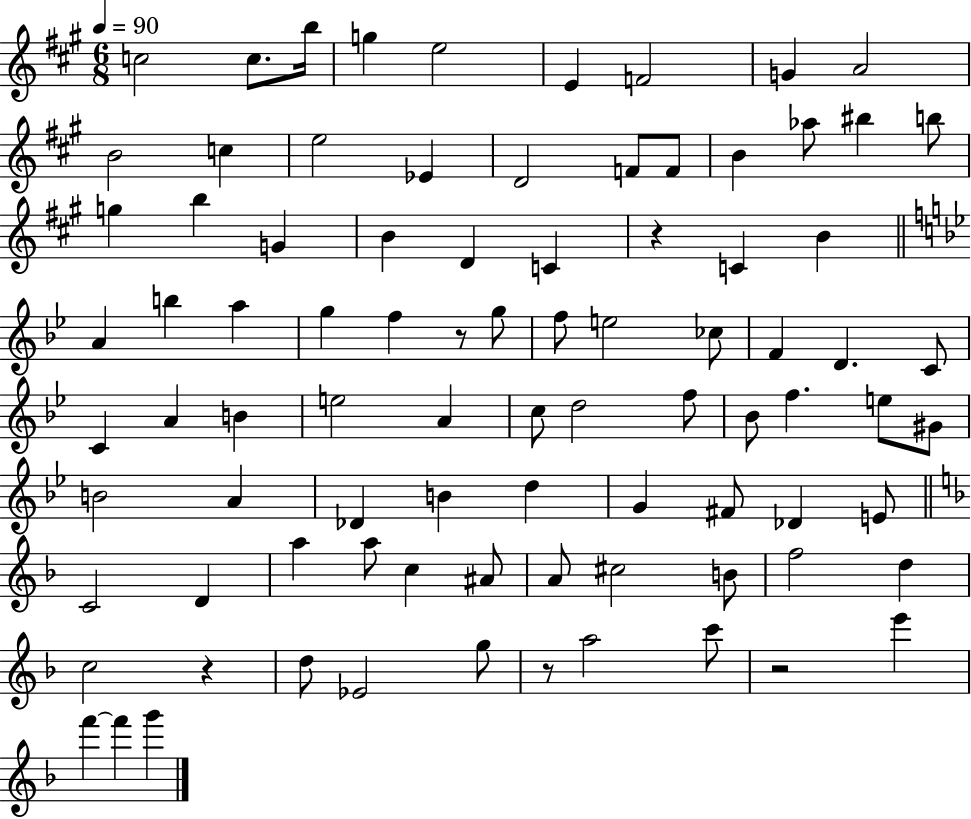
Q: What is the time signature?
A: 6/8